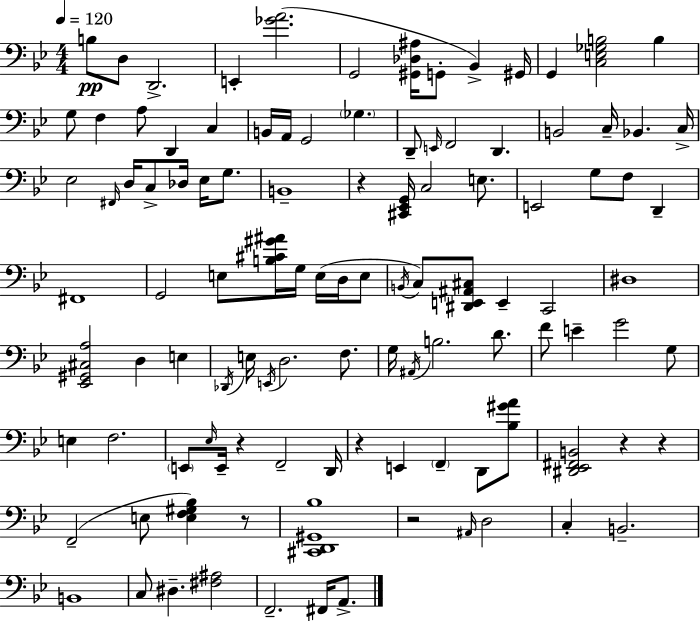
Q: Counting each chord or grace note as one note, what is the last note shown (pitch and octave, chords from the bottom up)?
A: A2